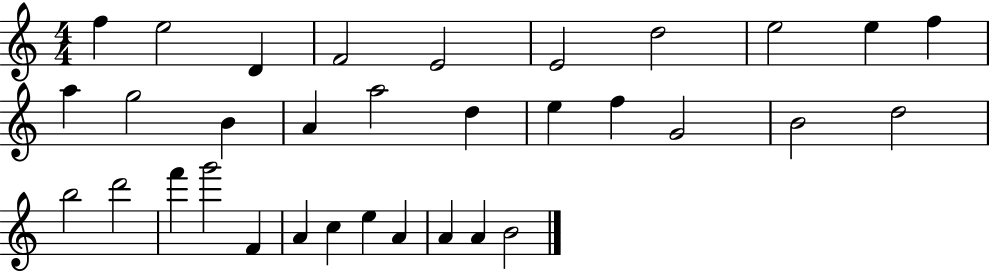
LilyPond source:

{
  \clef treble
  \numericTimeSignature
  \time 4/4
  \key c \major
  f''4 e''2 d'4 | f'2 e'2 | e'2 d''2 | e''2 e''4 f''4 | \break a''4 g''2 b'4 | a'4 a''2 d''4 | e''4 f''4 g'2 | b'2 d''2 | \break b''2 d'''2 | f'''4 g'''2 f'4 | a'4 c''4 e''4 a'4 | a'4 a'4 b'2 | \break \bar "|."
}